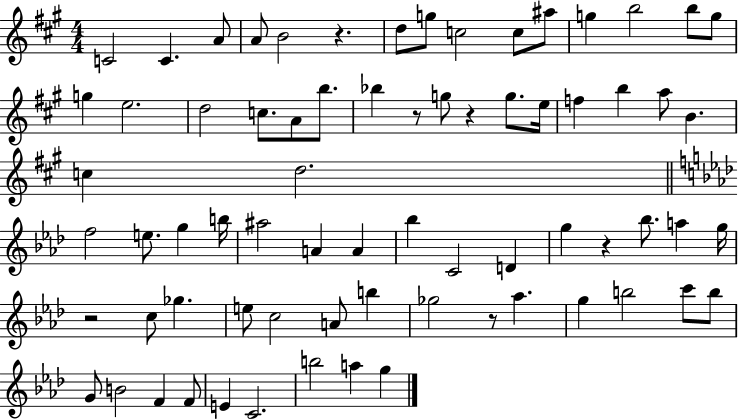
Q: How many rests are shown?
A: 6